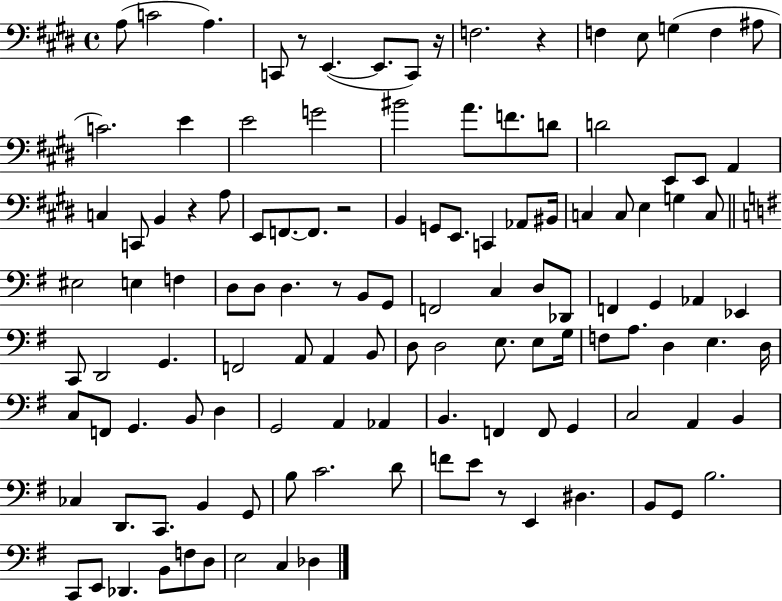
{
  \clef bass
  \time 4/4
  \defaultTimeSignature
  \key e \major
  a8( c'2 a4.) | c,8 r8 e,4.~( e,8. c,8) r16 | f2. r4 | f4 e8 g4( f4 ais8 | \break c'2.) e'4 | e'2 g'2 | bis'2 a'8. f'8. d'8 | d'2 e,8 e,8 a,4 | \break c4 c,8 b,4 r4 a8 | e,8 f,8.~ f,8. r2 | b,4 g,8 e,8. c,4 aes,8 bis,16 | c4 c8 e4 g4 c8 | \break \bar "||" \break \key e \minor eis2 e4 f4 | d8 d8 d4. r8 b,8 g,8 | f,2 c4 d8 des,8 | f,4 g,4 aes,4 ees,4 | \break c,8 d,2 g,4. | f,2 a,8 a,4 b,8 | d8 d2 e8. e8 g16 | f8 a8. d4 e4. d16 | \break c8 f,8 g,4. b,8 d4 | g,2 a,4 aes,4 | b,4. f,4 f,8 g,4 | c2 a,4 b,4 | \break ces4 d,8. c,8. b,4 g,8 | b8 c'2. d'8 | f'8 e'8 r8 e,4 dis4. | b,8 g,8 b2. | \break c,8 e,8 des,4. b,8 f8 d8 | e2 c4 des4 | \bar "|."
}